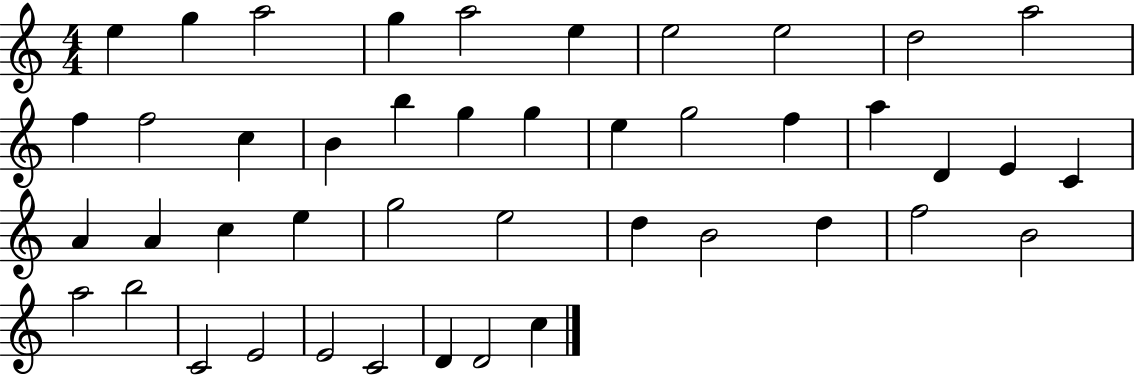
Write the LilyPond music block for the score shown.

{
  \clef treble
  \numericTimeSignature
  \time 4/4
  \key c \major
  e''4 g''4 a''2 | g''4 a''2 e''4 | e''2 e''2 | d''2 a''2 | \break f''4 f''2 c''4 | b'4 b''4 g''4 g''4 | e''4 g''2 f''4 | a''4 d'4 e'4 c'4 | \break a'4 a'4 c''4 e''4 | g''2 e''2 | d''4 b'2 d''4 | f''2 b'2 | \break a''2 b''2 | c'2 e'2 | e'2 c'2 | d'4 d'2 c''4 | \break \bar "|."
}